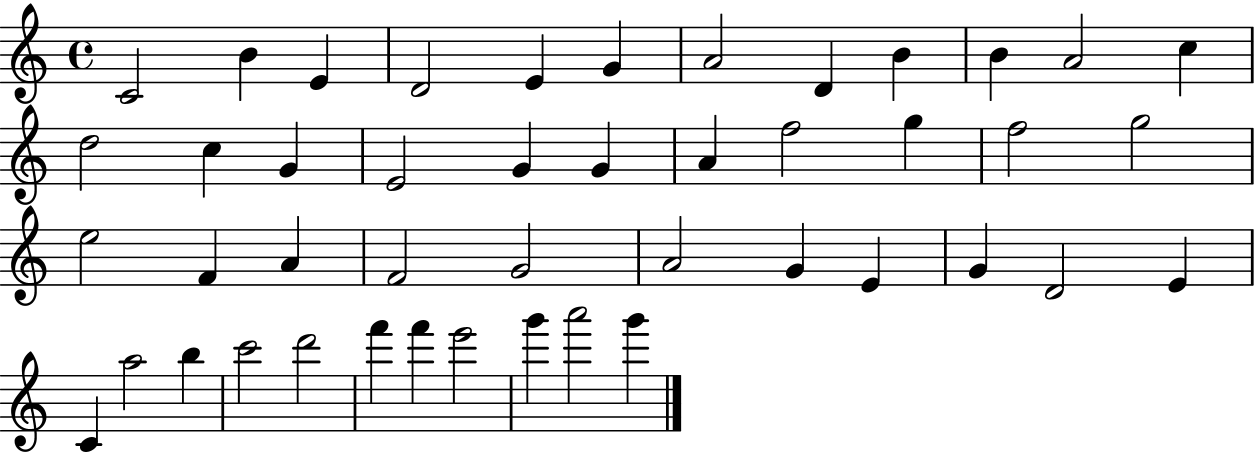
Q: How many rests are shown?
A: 0